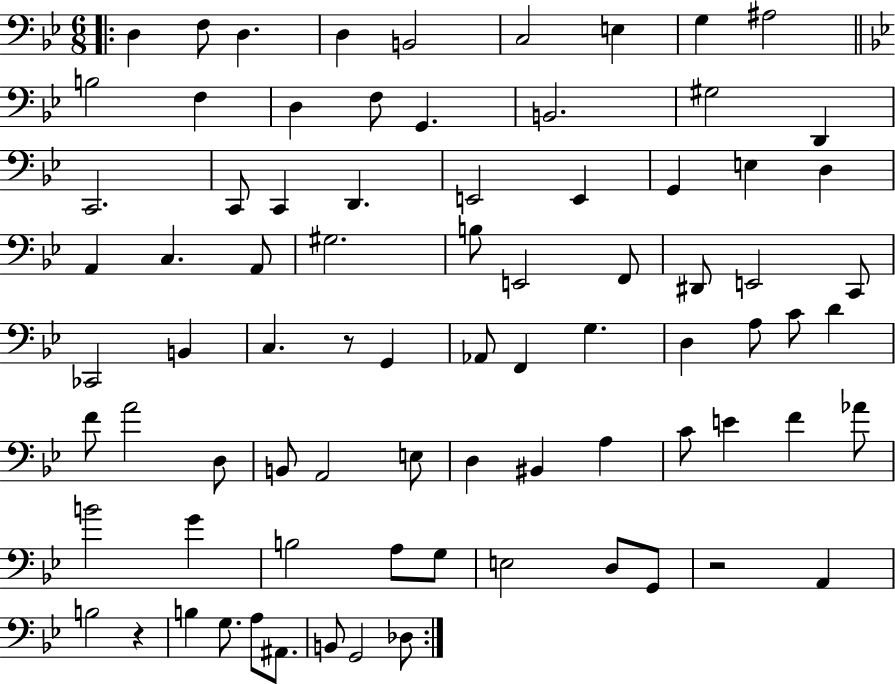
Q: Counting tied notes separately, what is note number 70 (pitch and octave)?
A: B3